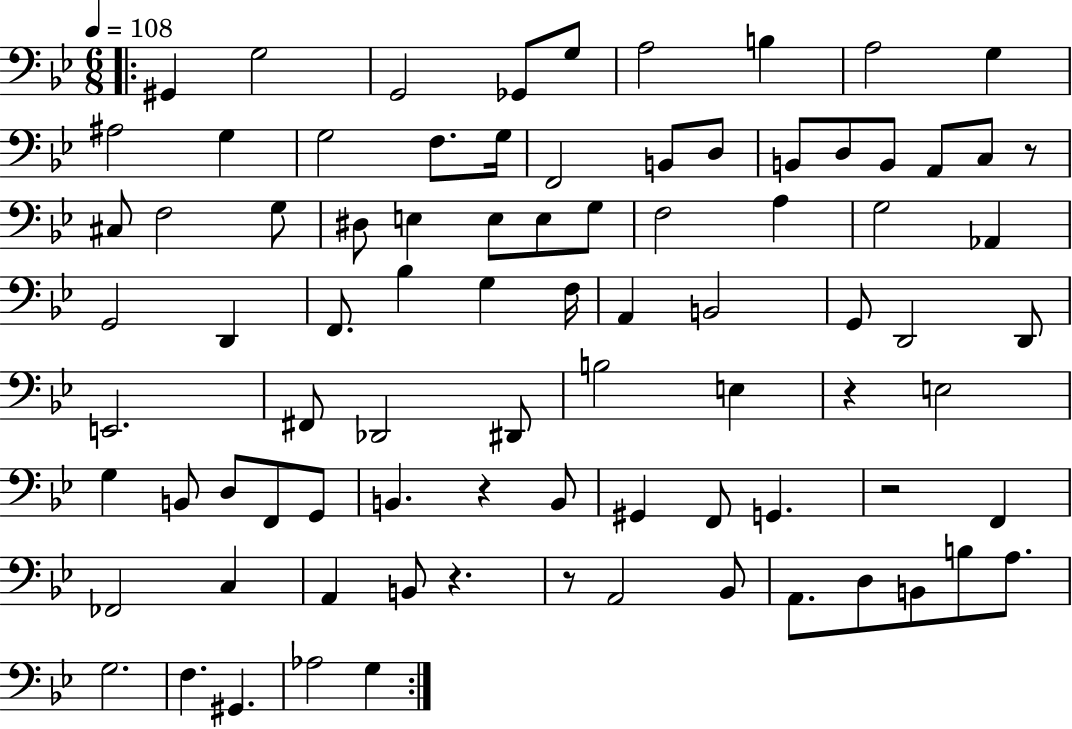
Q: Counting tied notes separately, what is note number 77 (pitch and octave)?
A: G#2